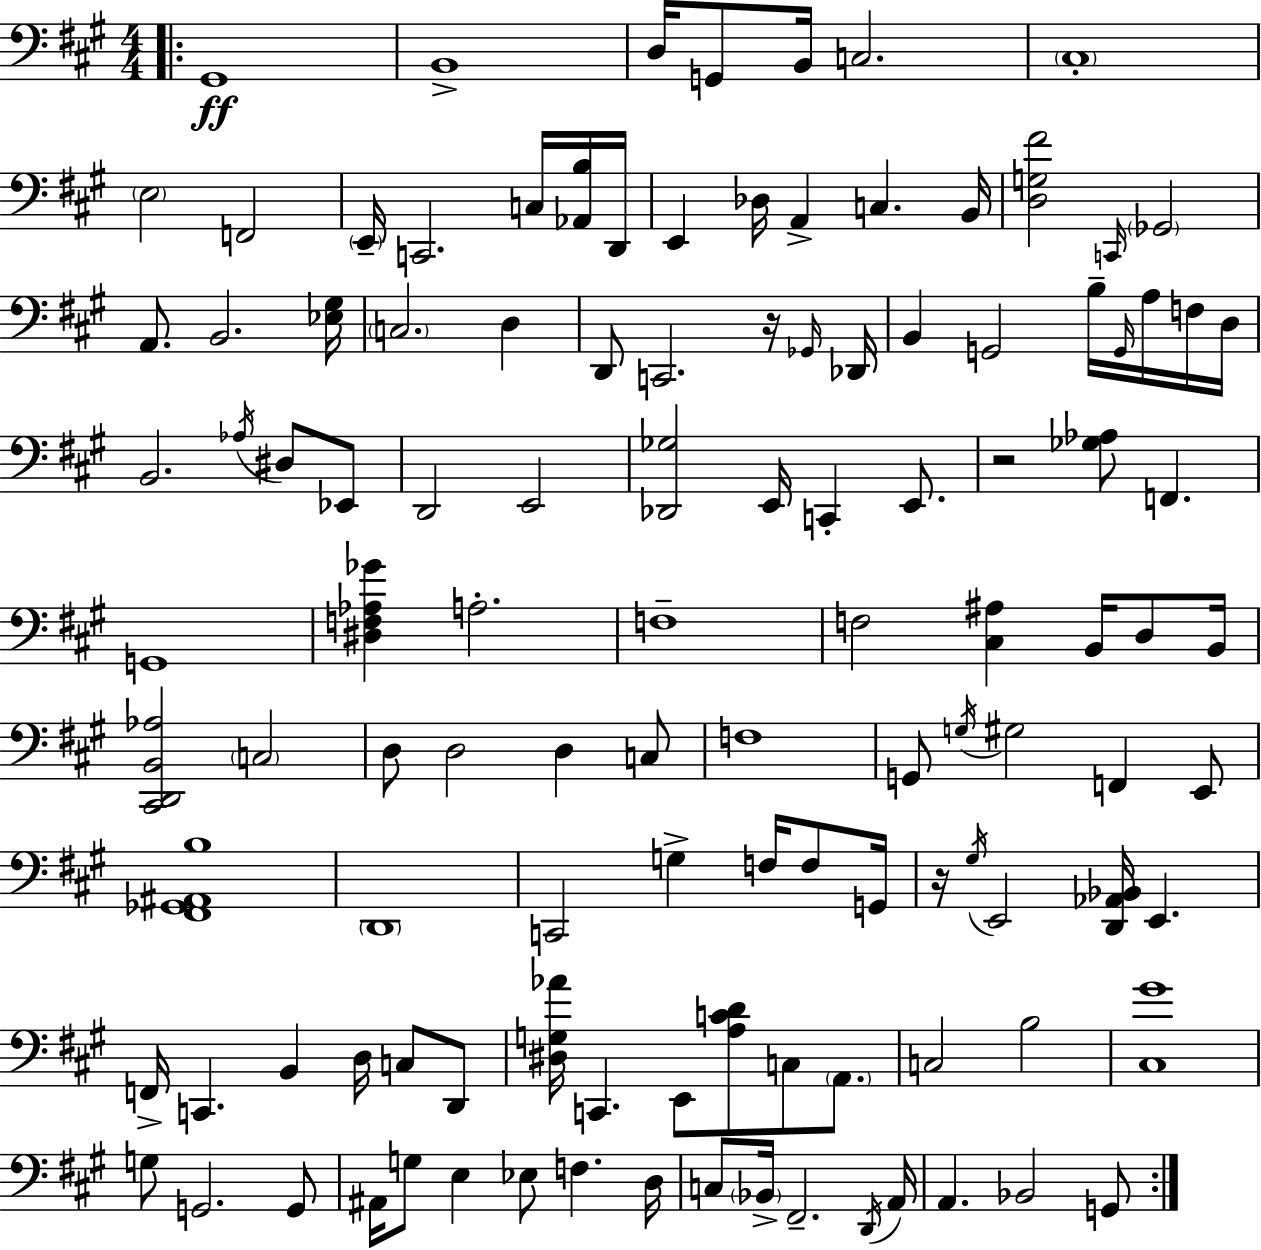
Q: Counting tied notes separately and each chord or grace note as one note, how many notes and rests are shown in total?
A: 117